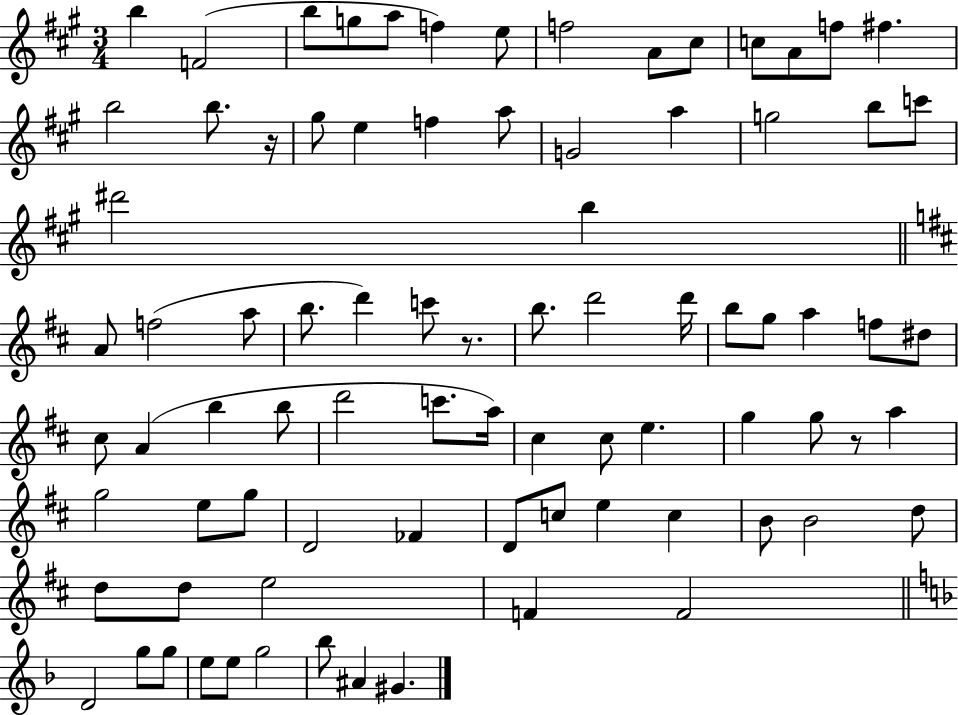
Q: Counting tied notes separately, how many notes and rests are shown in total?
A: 83